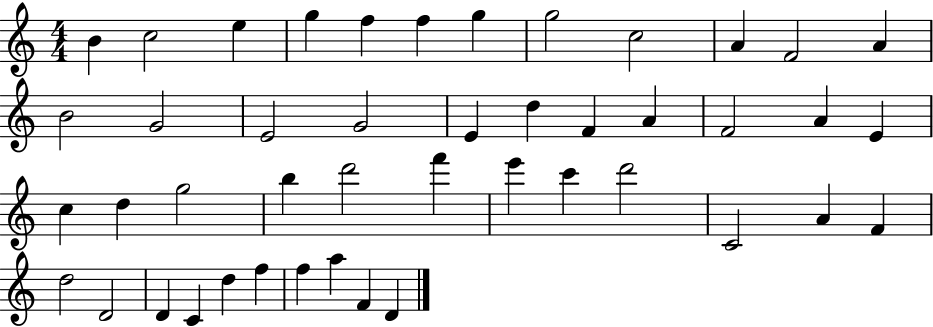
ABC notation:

X:1
T:
M:4/4
L:1/8
K:C
B2 c4 e2 | g2 f2 f2 g2 | g4 c4 | A2 F4 A2 |
B4 G4 | E4 G4 | E2 d2 F2 A2 | F4 A2 E2 |
c2 d2 g4 | b2 d'4 f'2 | e'2 c'2 d'4 | C4 A2 F2 |
d4 D4 | D2 C2 d2 f2 | f2 a2 F2 D2 |]